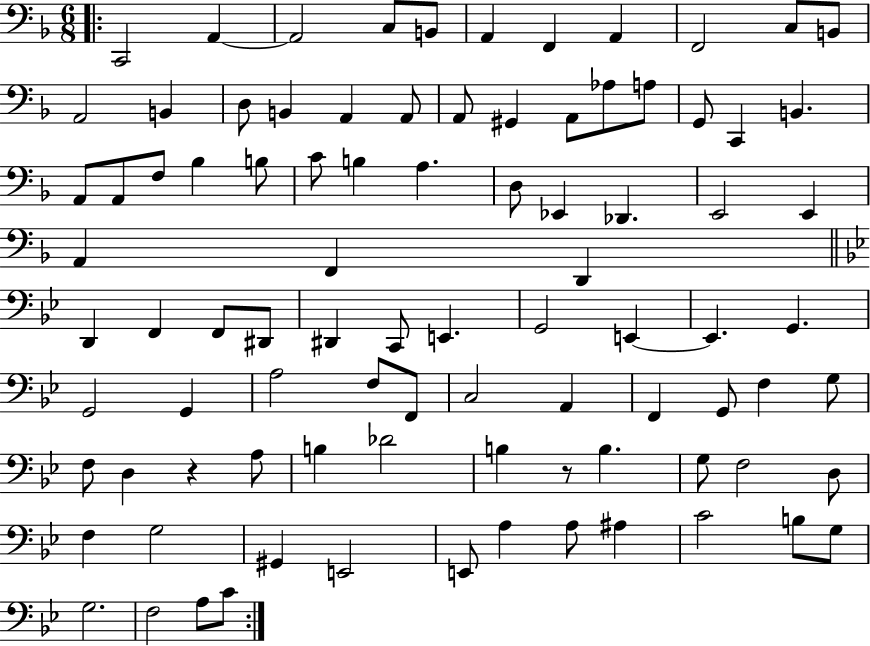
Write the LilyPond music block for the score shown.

{
  \clef bass
  \numericTimeSignature
  \time 6/8
  \key f \major
  \repeat volta 2 { \bar ".|:" c,2 a,4~ | a,2 c8 b,8 | a,4 f,4 a,4 | f,2 c8 b,8 | \break a,2 b,4 | d8 b,4 a,4 a,8 | a,8 gis,4 a,8 aes8 a8 | g,8 c,4 b,4. | \break a,8 a,8 f8 bes4 b8 | c'8 b4 a4. | d8 ees,4 des,4. | e,2 e,4 | \break a,4 f,4 d,4 | \bar "||" \break \key bes \major d,4 f,4 f,8 dis,8 | dis,4 c,8 e,4. | g,2 e,4~ | e,4. g,4. | \break g,2 g,4 | a2 f8 f,8 | c2 a,4 | f,4 g,8 f4 g8 | \break f8 d4 r4 a8 | b4 des'2 | b4 r8 b4. | g8 f2 d8 | \break f4 g2 | gis,4 e,2 | e,8 a4 a8 ais4 | c'2 b8 g8 | \break g2. | f2 a8 c'8 | }
}